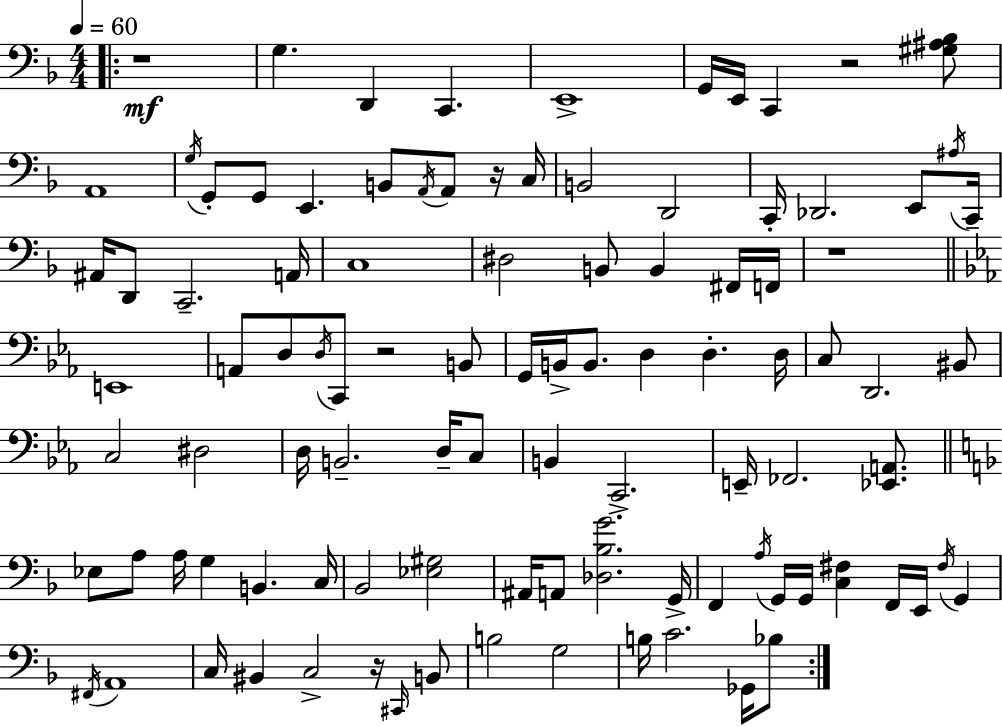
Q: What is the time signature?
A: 4/4